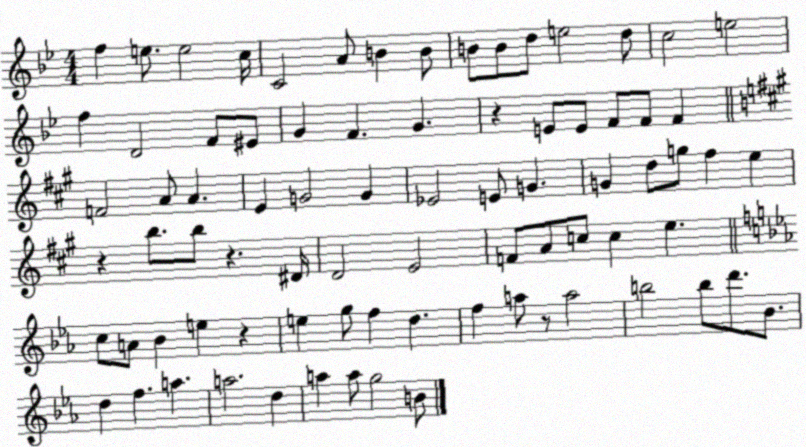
X:1
T:
M:4/4
L:1/8
K:Bb
f2 =e3/2 =e4 c/2 | C4 A =B2 =B | =B =B d =e4 d | c4 =e4 |
f2 D4 F ^E | G2 F3 G3 | z2 =E =E F F F2 ||
K:A
=F4 A A3 | E2 =G4 =G2 | _E4 =E =G3 | =G2 d =g f2 e2 |
z2 b3/2 b z3 ^D/2 | D4 E4 | =F A =c =c2 e3 ||
K:Cm
c =A B2 =e2 z2 | =e2 g f2 d3 | f2 =a z =a4 | =b4 =b d'3/2 _B3/2 |
d2 f3 =a3 | =a6 d2 | =a2 =a g4 =B |]